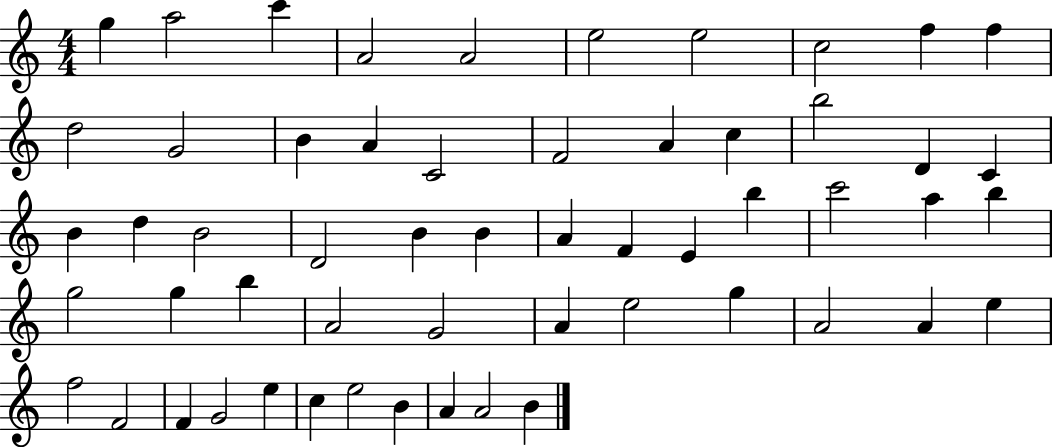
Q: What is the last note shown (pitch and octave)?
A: B4